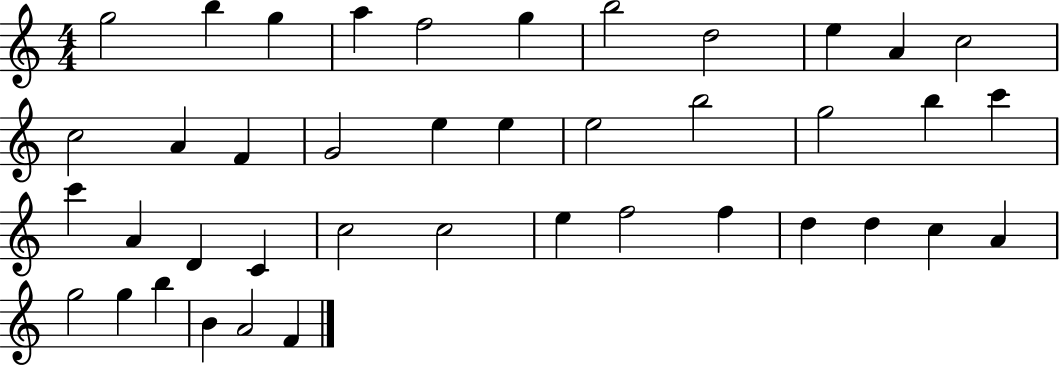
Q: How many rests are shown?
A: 0